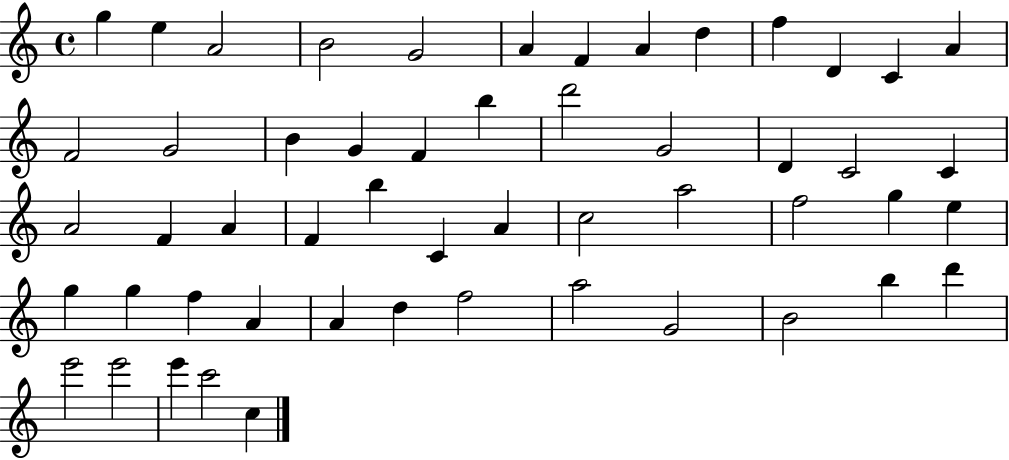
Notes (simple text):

G5/q E5/q A4/h B4/h G4/h A4/q F4/q A4/q D5/q F5/q D4/q C4/q A4/q F4/h G4/h B4/q G4/q F4/q B5/q D6/h G4/h D4/q C4/h C4/q A4/h F4/q A4/q F4/q B5/q C4/q A4/q C5/h A5/h F5/h G5/q E5/q G5/q G5/q F5/q A4/q A4/q D5/q F5/h A5/h G4/h B4/h B5/q D6/q E6/h E6/h E6/q C6/h C5/q